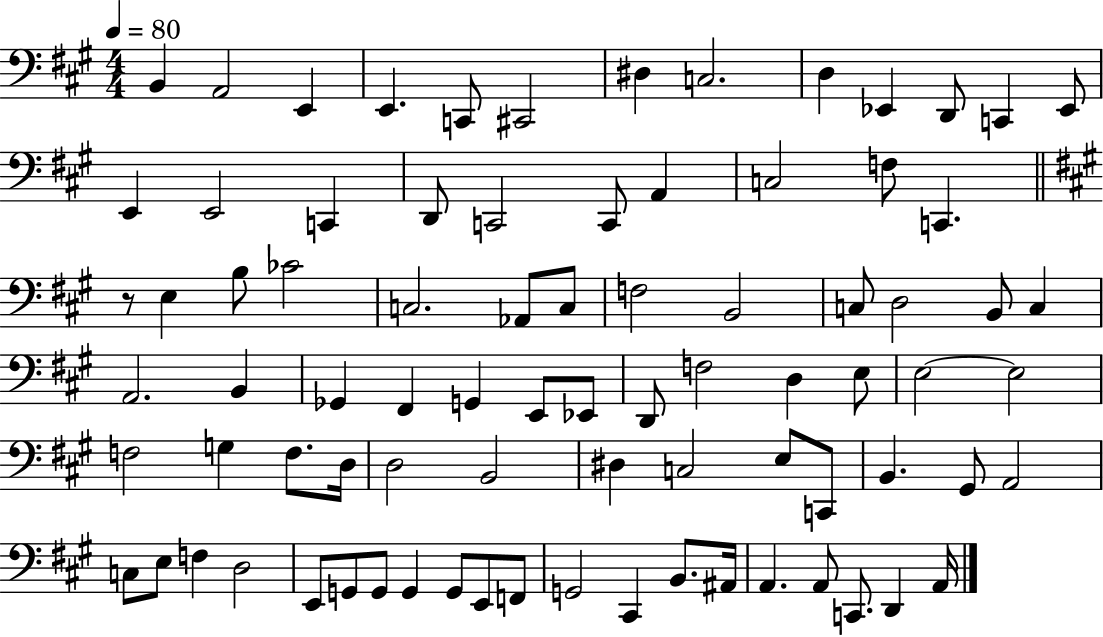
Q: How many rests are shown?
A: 1